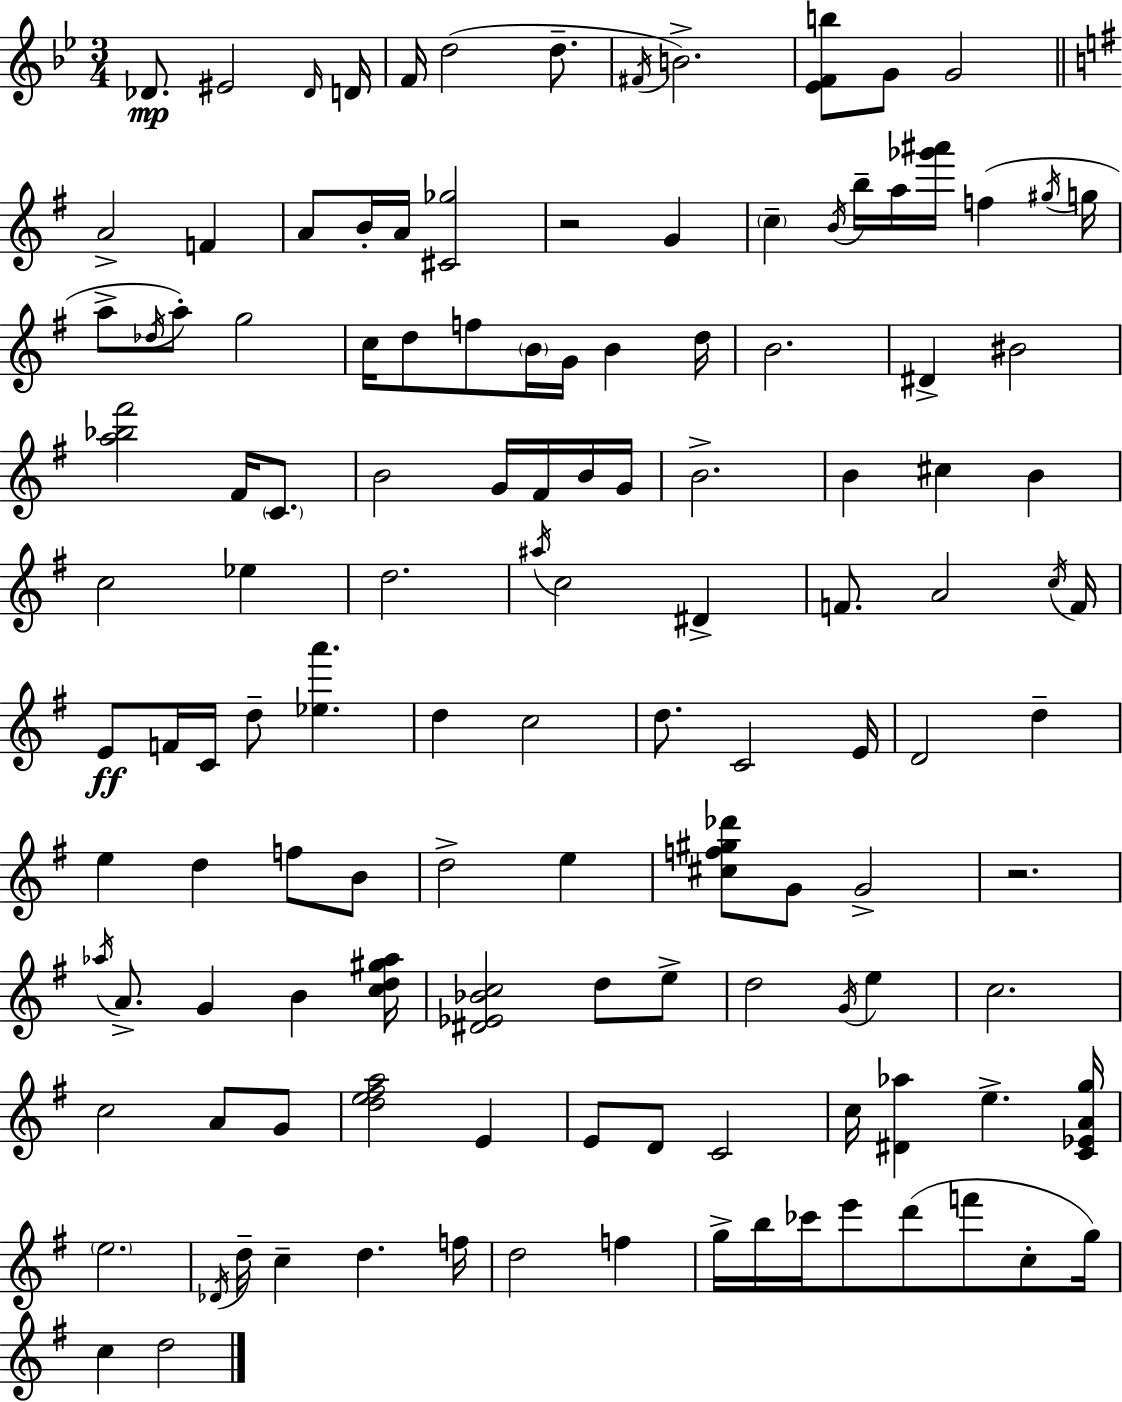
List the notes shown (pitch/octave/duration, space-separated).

Db4/e. E#4/h {Db4/s} D4/s F4/s D5/h D5/e. {F#4/s} B4/h. [Eb4,F4,B5]/e G4/e G4/h A4/h F4/q A4/e B4/s A4/s [C#4,Gb5]/h R/h G4/q C5/q {B4/s} B5/s A5/s [Gb6,A#6]/s F5/q {G#5/s} G5/s A5/e {Db5/s} A5/e G5/h C5/s D5/e F5/e B4/s G4/s B4/q D5/s B4/h. D#4/q B#4/h [A5,Bb5,F#6]/h F#4/s C4/e. B4/h G4/s F#4/s B4/s G4/s B4/h. B4/q C#5/q B4/q C5/h Eb5/q D5/h. {A#5/s} C5/h D#4/q F4/e. A4/h {C5/s} F4/s E4/e F4/s C4/s D5/e [Eb5,A6]/q. D5/q C5/h D5/e. C4/h E4/s D4/h D5/q E5/q D5/q F5/e B4/e D5/h E5/q [C#5,F5,G#5,Db6]/e G4/e G4/h R/h. {Ab5/s} A4/e. G4/q B4/q [C5,D5,G#5,Ab5]/s [D#4,Eb4,Bb4,C5]/h D5/e E5/e D5/h {G4/s} E5/q C5/h. C5/h A4/e G4/e [D5,E5,F#5,A5]/h E4/q E4/e D4/e C4/h C5/s [D#4,Ab5]/q E5/q. [C4,Eb4,A4,G5]/s E5/h. {Db4/s} D5/s C5/q D5/q. F5/s D5/h F5/q G5/s B5/s Cb6/s E6/e D6/e F6/e C5/e G5/s C5/q D5/h